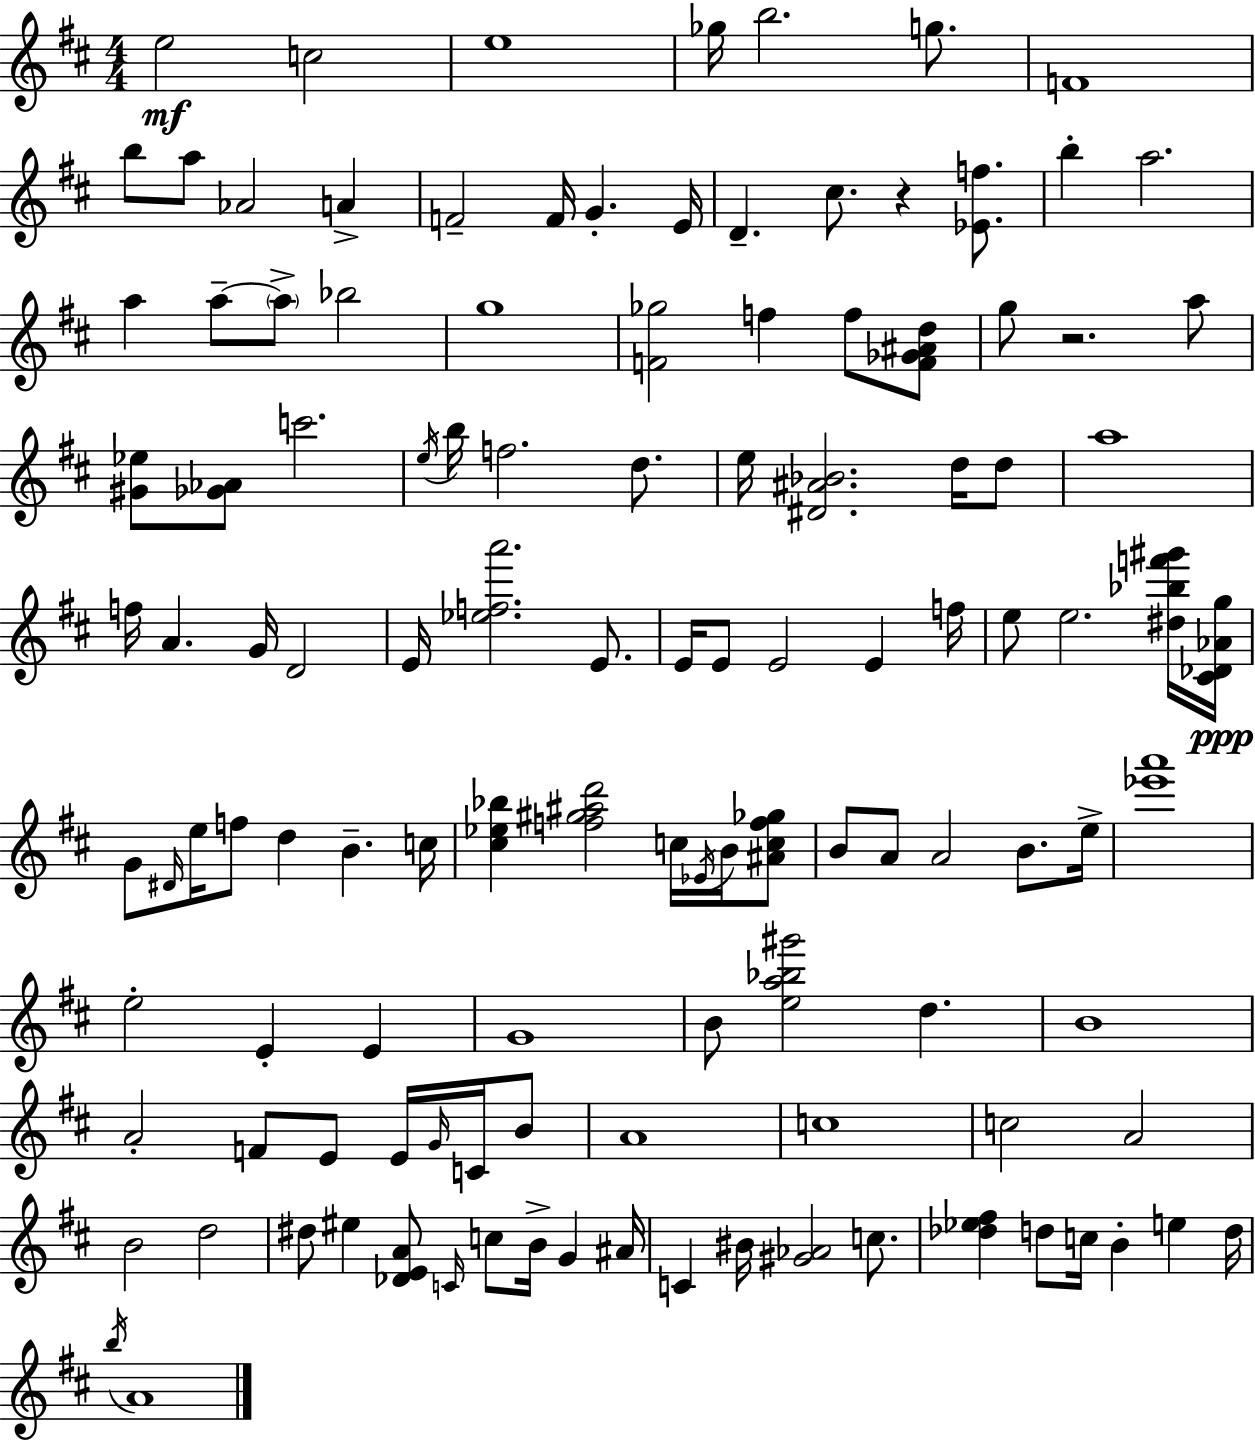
{
  \clef treble
  \numericTimeSignature
  \time 4/4
  \key d \major
  e''2\mf c''2 | e''1 | ges''16 b''2. g''8. | f'1 | \break b''8 a''8 aes'2 a'4-> | f'2-- f'16 g'4.-. e'16 | d'4.-- cis''8. r4 <ees' f''>8. | b''4-. a''2. | \break a''4 a''8--~ \parenthesize a''8-> bes''2 | g''1 | <f' ges''>2 f''4 f''8 <f' ges' ais' d''>8 | g''8 r2. a''8 | \break <gis' ees''>8 <ges' aes'>8 c'''2. | \acciaccatura { e''16 } b''16 f''2. d''8. | e''16 <dis' ais' bes'>2. d''16 d''8 | a''1 | \break f''16 a'4. g'16 d'2 | e'16 <ees'' f'' a'''>2. e'8. | e'16 e'8 e'2 e'4 f''16 | e''8 e''2. <dis'' bes'' f''' gis'''>16 <cis' des' aes' g''>16\ppp | \break g'8 \grace { dis'16 } e''16 f''8 d''4 b'4.-- c''16 | <cis'' ees'' bes''>4 <f'' gis'' ais'' d'''>2 c''16 \acciaccatura { ees'16 } b'16 <ais' c'' f'' ges''>8 | b'8 a'8 a'2 b'8. e''16-> | <ees''' a'''>1 | \break e''2-. e'4-. e'4 | g'1 | b'8 <e'' a'' bes'' gis'''>2 d''4. | b'1 | \break a'2-. f'8 e'8 e'16 \grace { g'16 } c'16 b'8 | a'1 | c''1 | c''2 a'2 | \break b'2 d''2 | dis''8 eis''4 <des' e' a'>8 \grace { c'16 } c''8 b'16-> g'4 ais'16 | c'4 bis'16 <gis' aes'>2 c''8. | <des'' ees'' fis''>4 d''8 c''16 b'4-. e''4 d''16 | \break \acciaccatura { b''16 } a'1 | \bar "|."
}